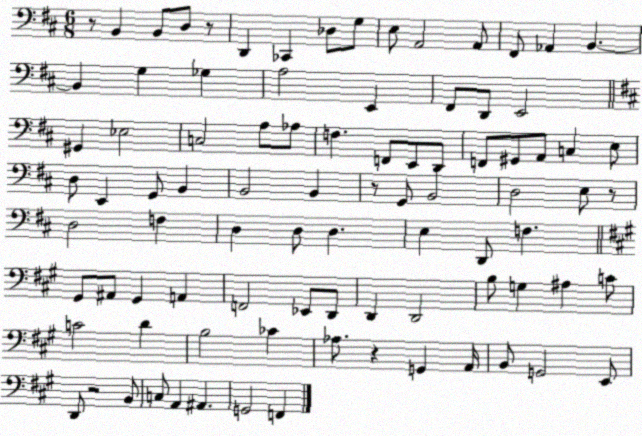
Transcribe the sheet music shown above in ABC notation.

X:1
T:
M:6/8
L:1/8
K:D clef=bass
z B,,2 B,, D, z | D,,2 _C,,2 _D, G, | E, A,,4 A,, | F,, _A,,2 B,,3- |
B,,2 G,2 _G,2 | A,4 E,,2 | F,, D,, E,,4 ||
K:D clef=bass
^G,,2 _E,4 | =C,4 A, _A, | =F,3 =F,, E,, D,, | =F,, ^G,, A,, =C,2 E, |
D, E,,2 G,, B,,2 | B,,4 B,,2 | z G,, B,,4 | D,4 E, z |
D,4 =F,2 | D,2 D, D,3 | E,2 D,, =F,3 ||
K:A clef=bass
G,, ^A,, G,,2 =A,,2 | =F,,4 _E,, D,, | D,,2 D,,4 | B, =G,2 ^A,2 =C |
=C4 D2 | B,4 _C2 | _A,3/2 z2 =G,,2 =A,,/2 | B,, =G,,4 E,, |
D,, z4 B,, | =C, A,,2 ^A,,3 | =G,,4 =F,,2 |]